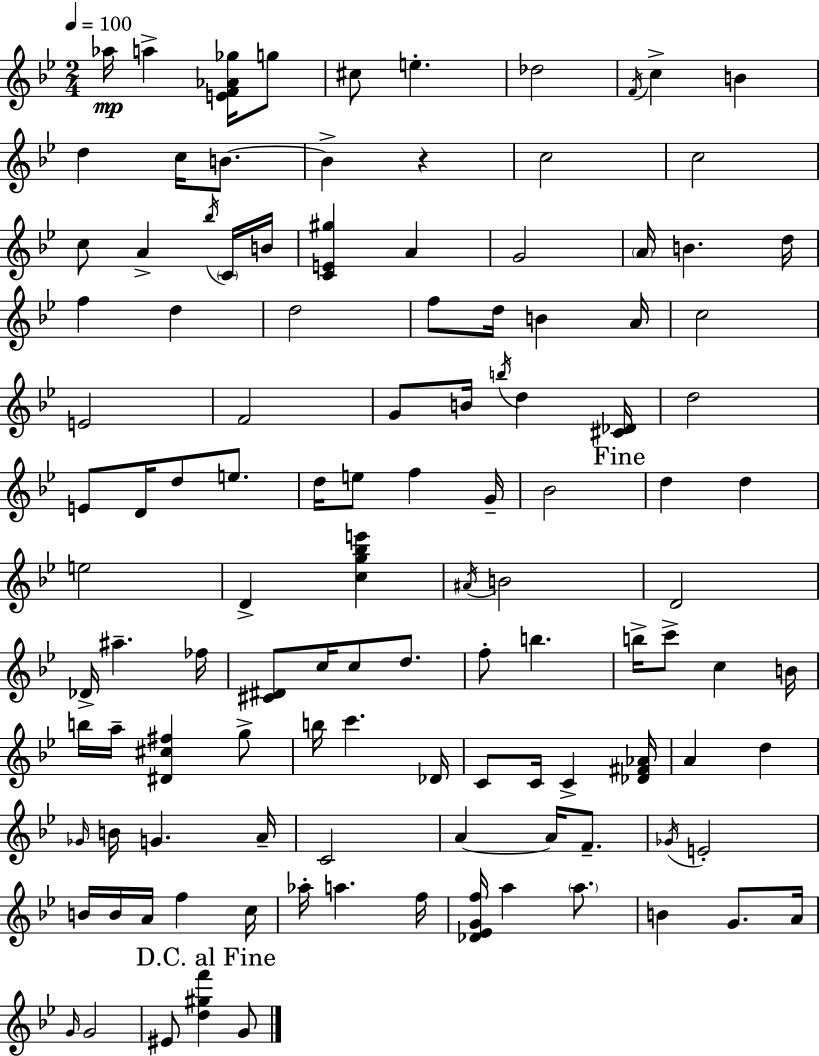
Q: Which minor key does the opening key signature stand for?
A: G minor